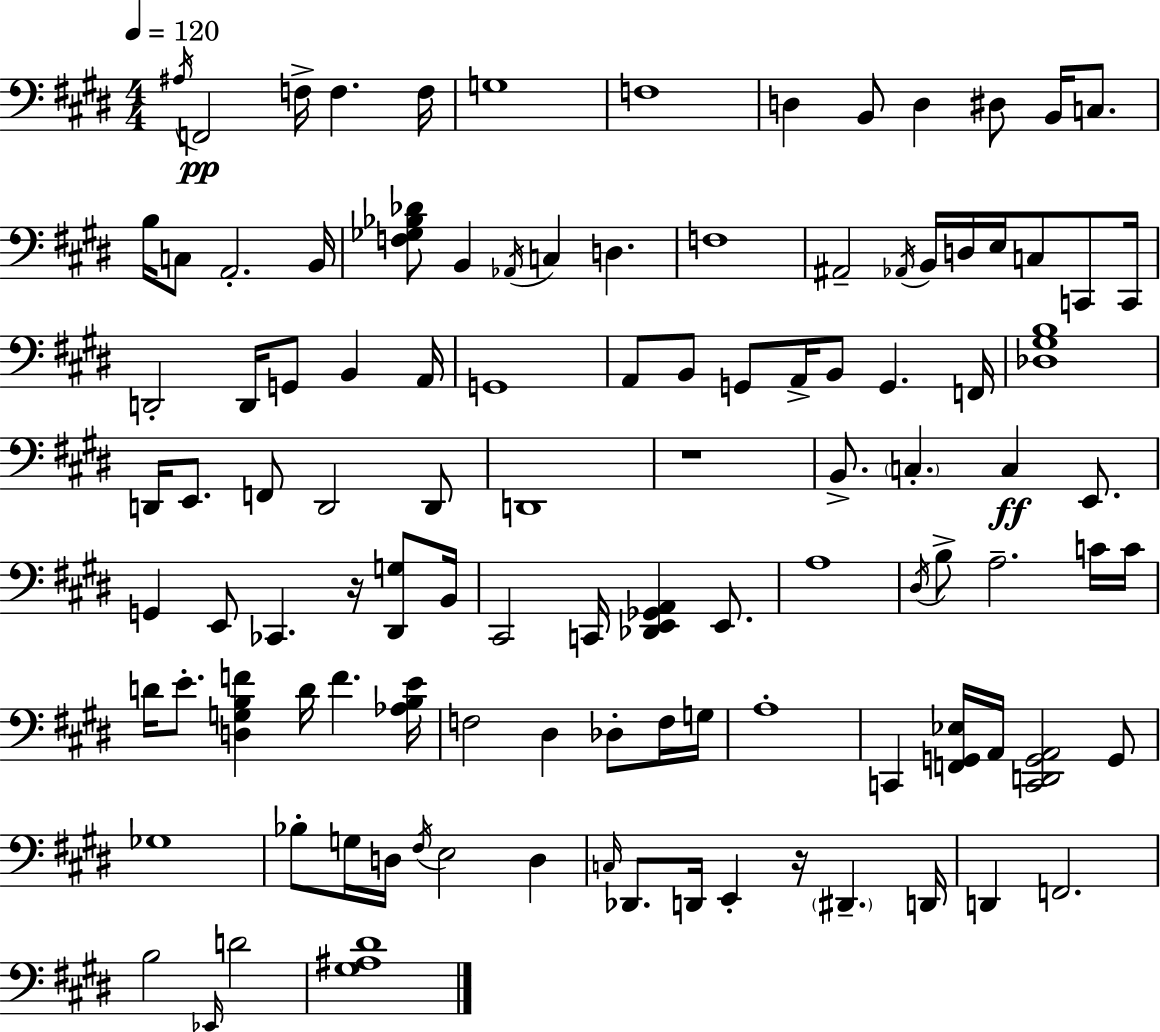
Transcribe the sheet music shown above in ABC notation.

X:1
T:
M:4/4
L:1/8
Q:1/4=120
K:E clef=bass
{/^A,/2} !pp!=F,,4 !accent!=F,/2 =F,3 =F,/2 | =G,8 | =F,8 | =D,2 B,, =D,2 ^D, B,,/2 =C,3/2 |
B,/2 =C, .A,,6 B,,/2 | [=F,_G,_B,_D] =B,,2 {/_A,,/2} =C,2 =D,3 | =F,8 | !tenuto!^A,,4 {/_A,,/2} B,,/2 =D,/2 E,/2 =C, =C,, =C,,/2 |
.=D,,4 =D,,/2 =G,, B,,2 A,,/2 | =G,,8 | A,, B,, =G,, !accent!A,,/2 B,, =G,,3 =F,,/2 | [_D,G,B,]8 |
=D,,/2 E,,3/2 =F,, =D,,4 =D,, | =D,,8 | z8 | !accent!B,,3/2 .=C,3 !ff!=C,2 E,,3/2 |
=G,,2 E,, _C,,3 z/2 [D,,=G,] B,,/2 | C,,4 =C,,/2 [_D,,E,,_G,,A,,]2 E,,3/2 | A,8 | {/D,/2} !accent!B, !tenuto!A,6 =C/2 =C/2 |
=D/2 .E3/2 [=D,=G,B,=F]2 =D/2 =F3 [_A,B,E]/2 | =F,4 D,2 ._D, =F,/2 =G,/2 | .A,8 | =C,,2 [=F,,=G,,_E,]/2 A,,/2 [=C,,=D,,=G,,A,,]4 =G,, |
_G,8 | ._B, =G,/2 =D,/2 {/F,/2} E,4 =D,2 | {=C,/2} _D,,3/2 =D,,/2 .E,,2 z/2 !tenuto!^D,,3 =D,,/2 | =D,,2 =F,,6 |
B,4 {_E,,/2} =D4 | [G,^A,D]8 |]